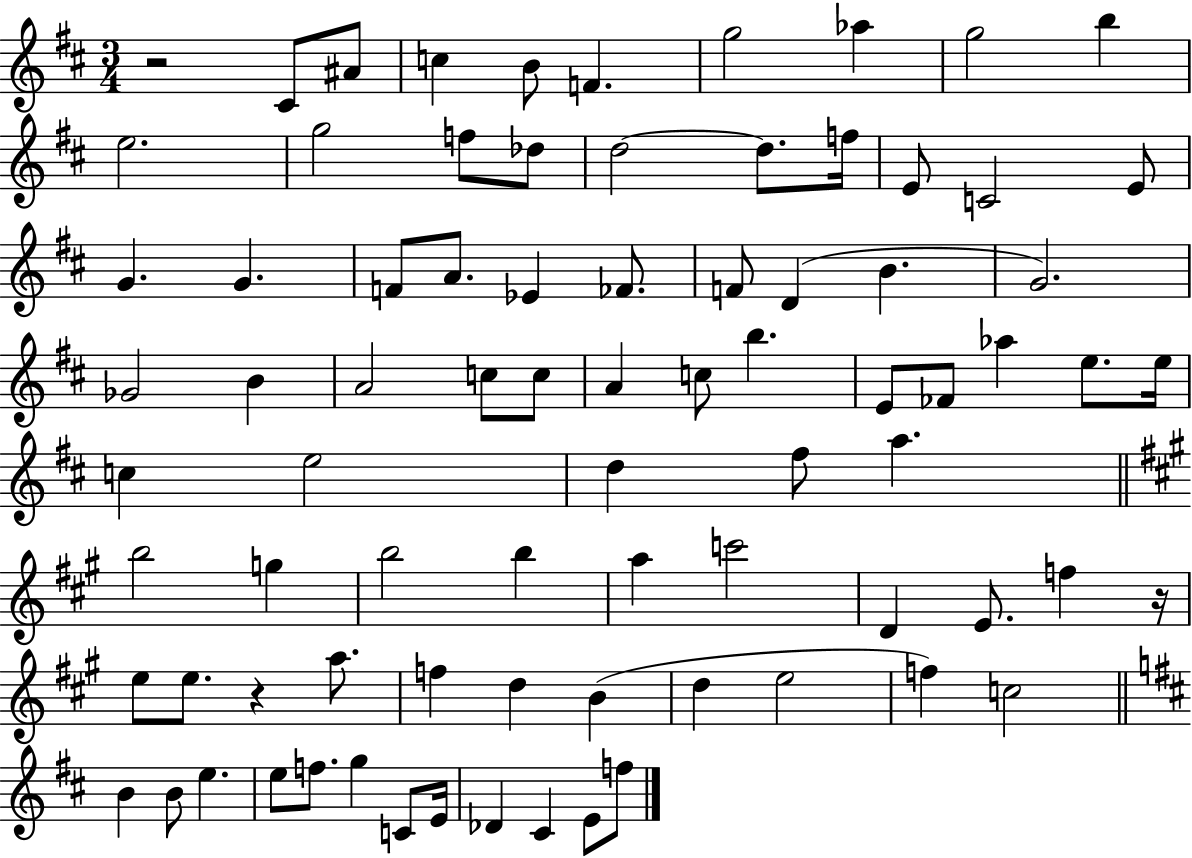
{
  \clef treble
  \numericTimeSignature
  \time 3/4
  \key d \major
  r2 cis'8 ais'8 | c''4 b'8 f'4. | g''2 aes''4 | g''2 b''4 | \break e''2. | g''2 f''8 des''8 | d''2~ d''8. f''16 | e'8 c'2 e'8 | \break g'4. g'4. | f'8 a'8. ees'4 fes'8. | f'8 d'4( b'4. | g'2.) | \break ges'2 b'4 | a'2 c''8 c''8 | a'4 c''8 b''4. | e'8 fes'8 aes''4 e''8. e''16 | \break c''4 e''2 | d''4 fis''8 a''4. | \bar "||" \break \key a \major b''2 g''4 | b''2 b''4 | a''4 c'''2 | d'4 e'8. f''4 r16 | \break e''8 e''8. r4 a''8. | f''4 d''4 b'4( | d''4 e''2 | f''4) c''2 | \break \bar "||" \break \key d \major b'4 b'8 e''4. | e''8 f''8. g''4 c'8 e'16 | des'4 cis'4 e'8 f''8 | \bar "|."
}